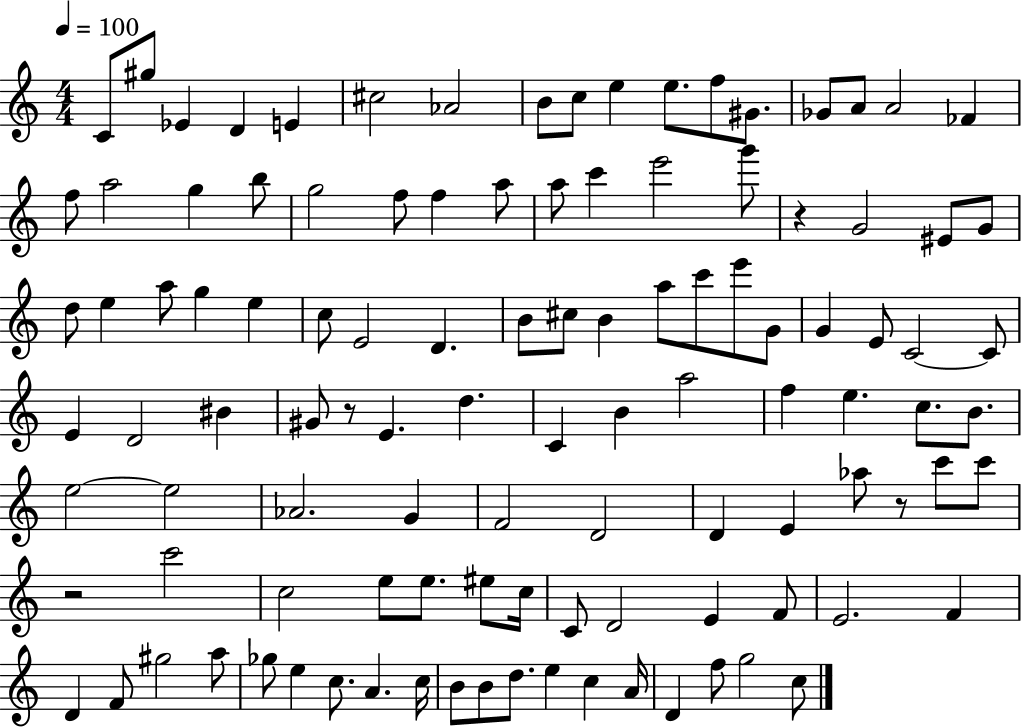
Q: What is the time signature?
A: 4/4